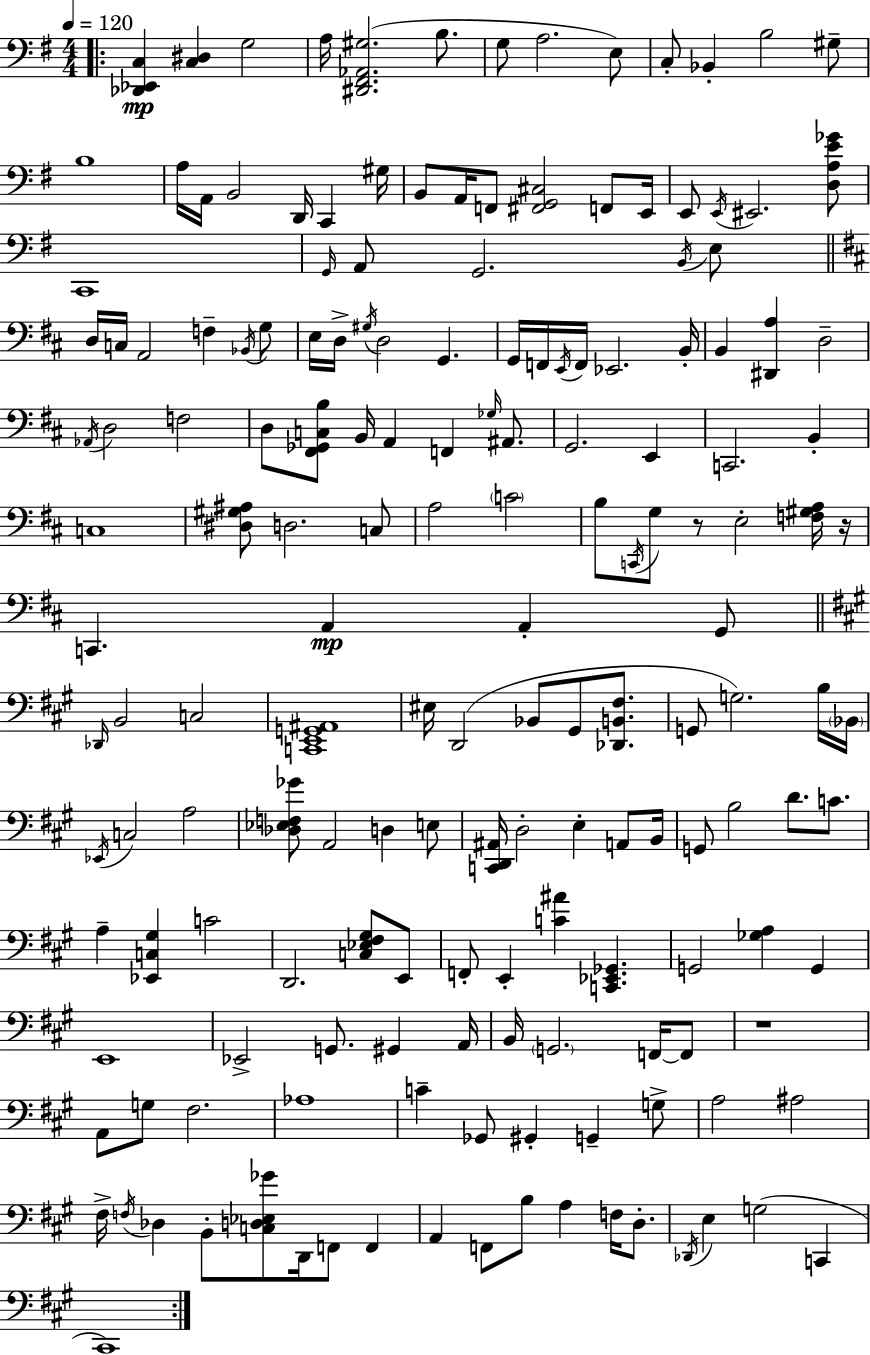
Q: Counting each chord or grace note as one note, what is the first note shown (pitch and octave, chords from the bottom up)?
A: [Db2,Eb2,C3]